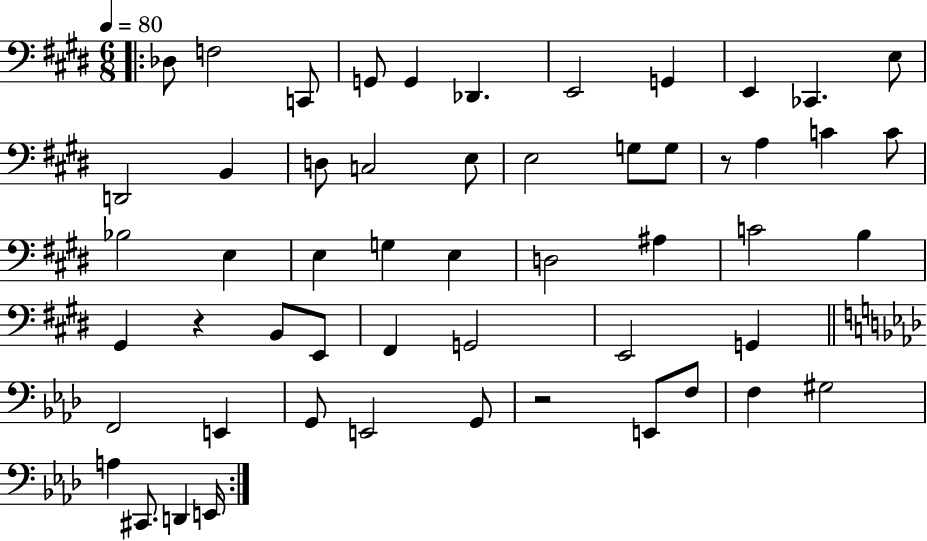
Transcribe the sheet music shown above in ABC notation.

X:1
T:
M:6/8
L:1/8
Q:1/4=80
K:E clef=bass
|: _D, =F,4 =C,, | =G,, =G,,2 _D,,3 | E,,4 =G,,2 | E,,2 _C,,3 E, |
=D,,4 B,,2 | =D, =C,4 E, | E,4 =G, =G, | z A,2 =C2 =C |
_B,4 E,2 | E,2 =G,2 E,2 | =D,4 ^A,2 | =C4 B,2 |
G,,2 z2 B,, E,, | F,,2 =G,,4 | E,,4 =G,,2 ||
K:Ab clef=bass
F,,4 =E,,2 | G,, =E,,4 G,, | z4 =E,, F, | F,2 ^G,4 |
=A,2 ^C,,3/2 =D,,2 =E,,/2 :|